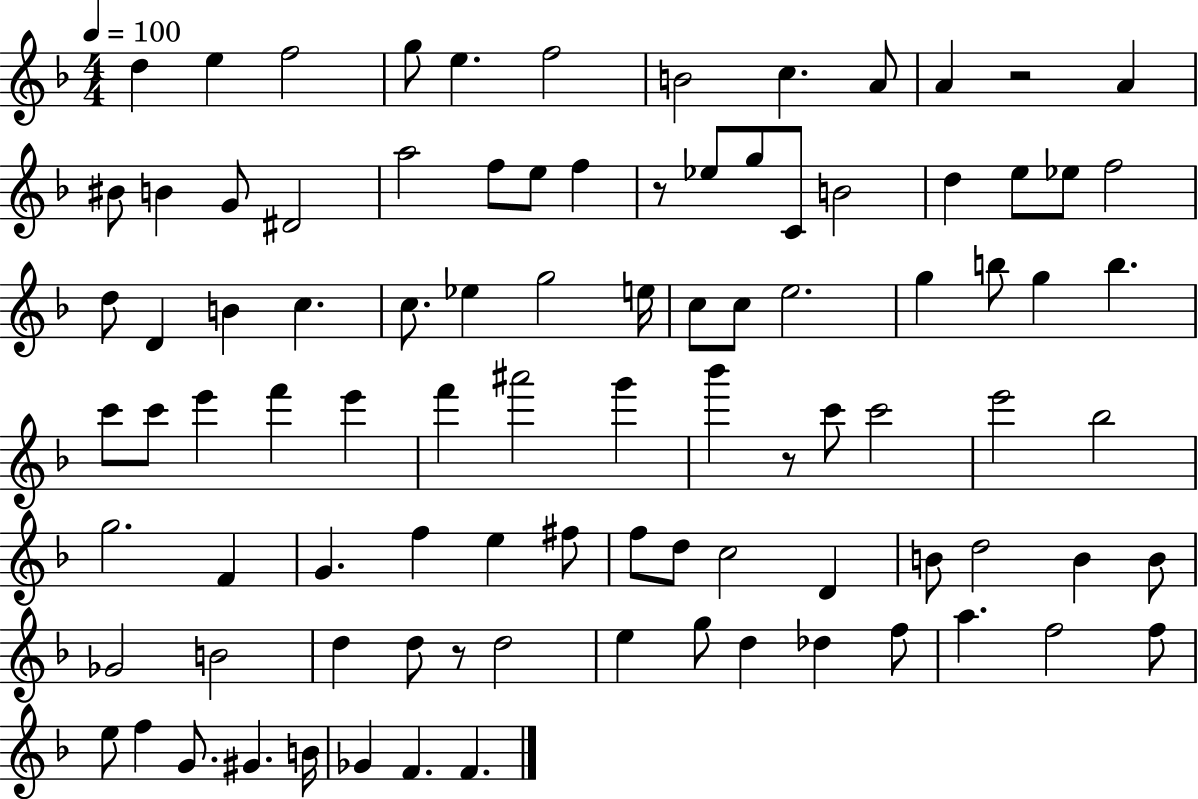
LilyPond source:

{
  \clef treble
  \numericTimeSignature
  \time 4/4
  \key f \major
  \tempo 4 = 100
  d''4 e''4 f''2 | g''8 e''4. f''2 | b'2 c''4. a'8 | a'4 r2 a'4 | \break bis'8 b'4 g'8 dis'2 | a''2 f''8 e''8 f''4 | r8 ees''8 g''8 c'8 b'2 | d''4 e''8 ees''8 f''2 | \break d''8 d'4 b'4 c''4. | c''8. ees''4 g''2 e''16 | c''8 c''8 e''2. | g''4 b''8 g''4 b''4. | \break c'''8 c'''8 e'''4 f'''4 e'''4 | f'''4 ais'''2 g'''4 | bes'''4 r8 c'''8 c'''2 | e'''2 bes''2 | \break g''2. f'4 | g'4. f''4 e''4 fis''8 | f''8 d''8 c''2 d'4 | b'8 d''2 b'4 b'8 | \break ges'2 b'2 | d''4 d''8 r8 d''2 | e''4 g''8 d''4 des''4 f''8 | a''4. f''2 f''8 | \break e''8 f''4 g'8. gis'4. b'16 | ges'4 f'4. f'4. | \bar "|."
}